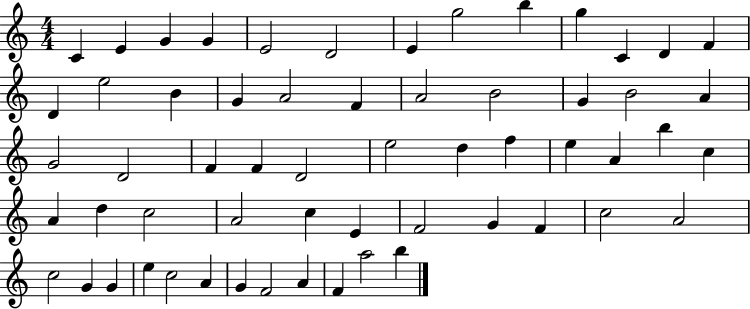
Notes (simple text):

C4/q E4/q G4/q G4/q E4/h D4/h E4/q G5/h B5/q G5/q C4/q D4/q F4/q D4/q E5/h B4/q G4/q A4/h F4/q A4/h B4/h G4/q B4/h A4/q G4/h D4/h F4/q F4/q D4/h E5/h D5/q F5/q E5/q A4/q B5/q C5/q A4/q D5/q C5/h A4/h C5/q E4/q F4/h G4/q F4/q C5/h A4/h C5/h G4/q G4/q E5/q C5/h A4/q G4/q F4/h A4/q F4/q A5/h B5/q